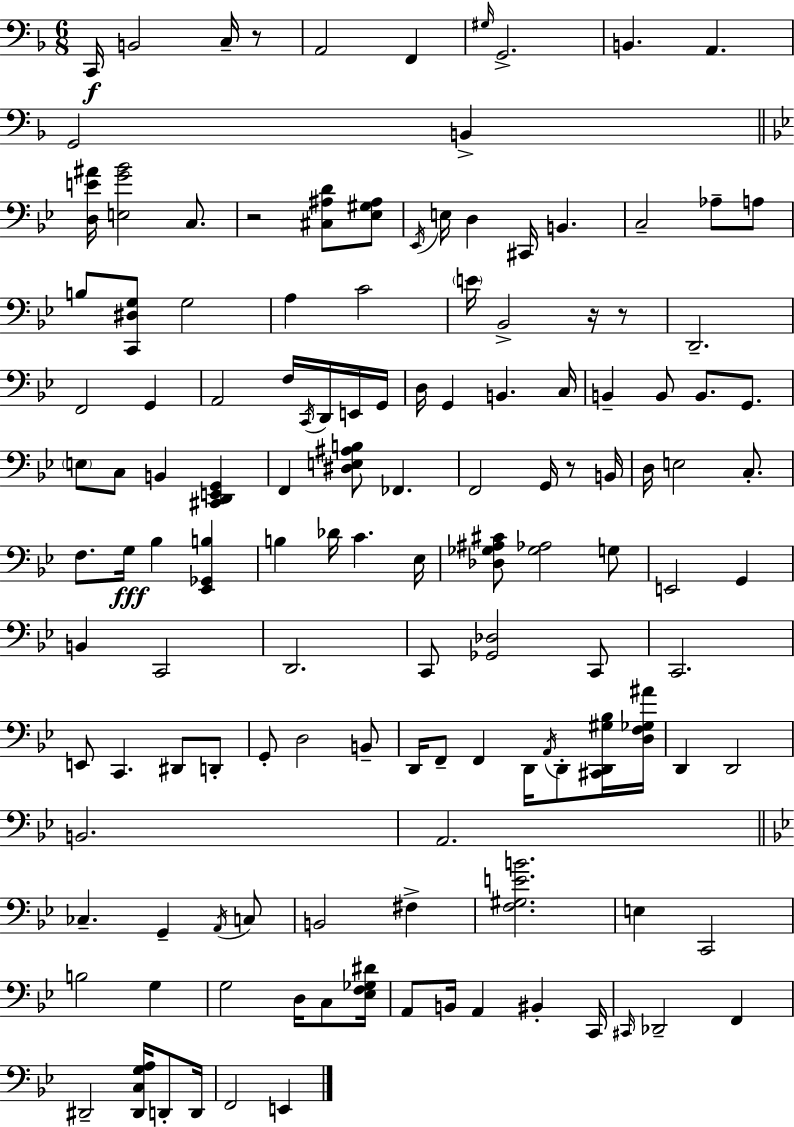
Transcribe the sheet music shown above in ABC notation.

X:1
T:
M:6/8
L:1/8
K:F clef=bass
!f!C,,/2 =B,,4 !tenuto!C,/2 z | A,,4 F,,2 | {^G,/2} !accent!=G,,6 | =B,,3 A,,3 |
G,,4 !accent!=B,,2 ||
K:Bb clef=bass
[D,=E^A]/2 [=E,GB]4 C,3/2 | z4 [^C,^A,D] [E,^G,^A,] | {/E,,/2} =E,/2 D,2 ^C,,/2 =B,,3 | !tenuto!C,4 !tenuto!_A, =A, |
=B, [C,,^D,G,] G,4 | A,2 C4 | =E/2 !accent!B,,4 z/2 z | !tenuto!D,,6 |
F,,4 G,,2 | A,,4 F,/2 {/C,,/2} D,,/2 =E,,/2 G,,/2 | D,/2 G,,2 =B,,3 C,/2 | !tenuto!=B,,2 =B,, =B,,3/2 G,,3/2 |
=E, C, =B,,2 [^C,,D,,=E,,G,,]2 | F,,2 [^D,=E,^A,=B,] _F,,3 | F,,4 G,,/2 z =B,,/2 | D,/2 =E,4 .C,3/2 |
F,3/2 !fff!G,/2 B,2 [E,,_G,,=B,]2 | =B,2 _D/2 C3 E,/2 | [_D,_G,^A,^C] [_G,_A,]4 =G, | =E,,4 G,,2 |
=B,,2 C,,4 | D,,6 | C,, [_G,,_D,]4 C,, | C,,6 |
=E,, C,,3 ^D,, .=D,, | .G,, D,4 !tenuto!=B,, | D,,/2 !tenuto!F,, F,,2 D,,/2 {/A,,/2} .D,, [^C,,D,,^G,B,]/2 [D,F,_G,^A]/2 | D,,2 D,,4 |
=B,,6 | A,,6 ||
K:Bb clef=bass
!tenuto!_C,3 !tenuto!G,,2 {/A,,/2} =C, | =B,,4 !accent!^F,2 | [F,^G,=E=B]6 | =E,2 C,,4 |
=B,4 G,2 | G,4 D,/2 C, [E,F,_G,^D]/2 | A,, =B,,/2 A,,2 .^B,,2 C,,/2 | {^C,,/2} !tenuto!_D,,4 F,,2 |
!tenuto!^D,,4 [^D,,C,G,A,]/2 .=D,, =D,,/2 | F,,4 =E,,2 |]